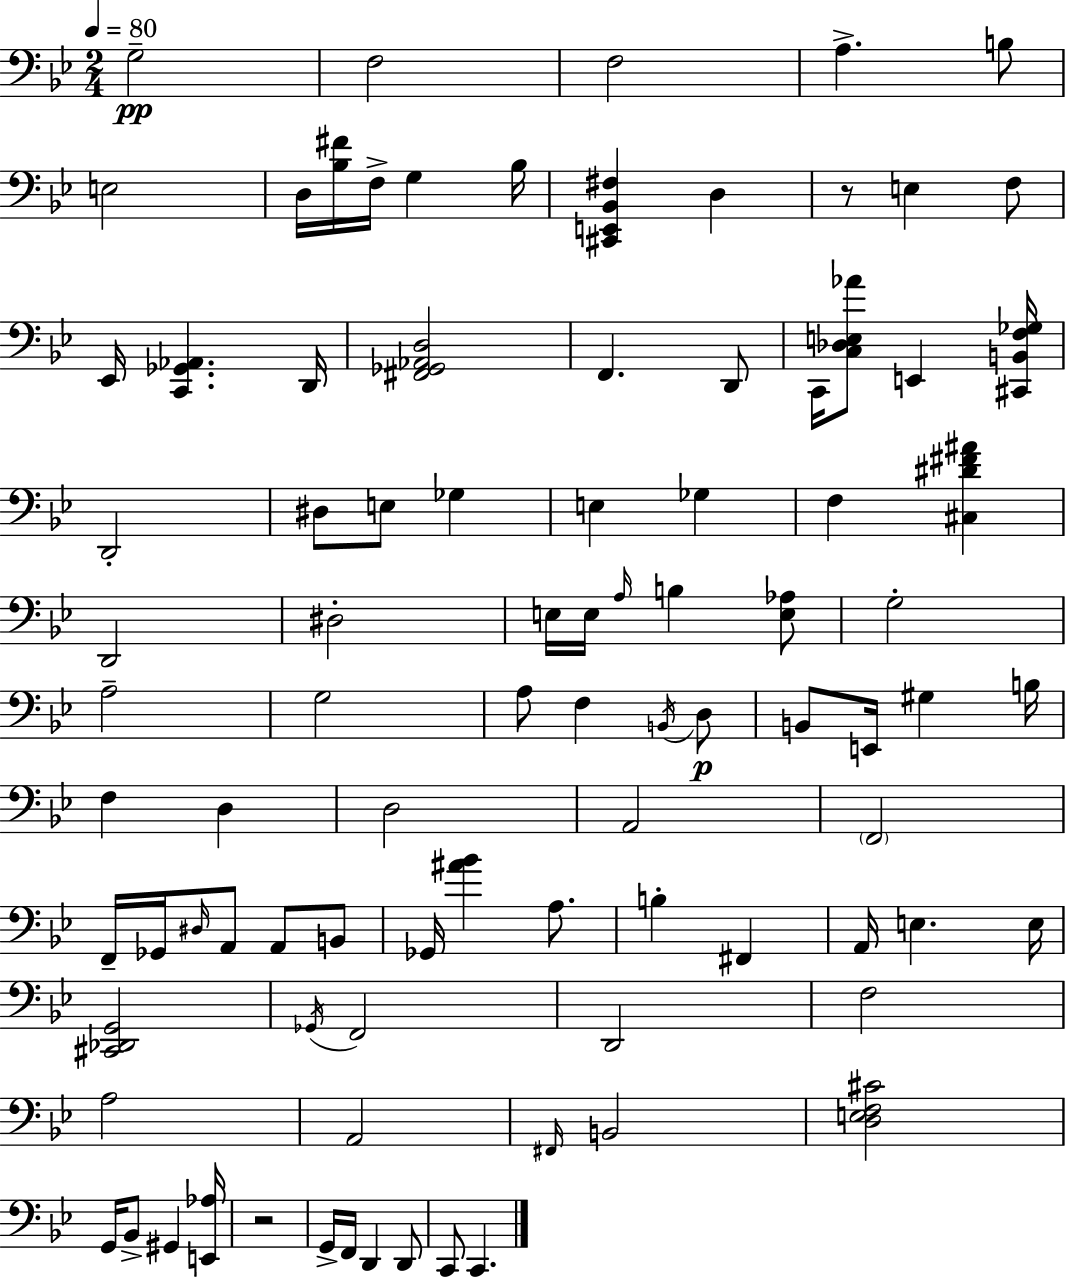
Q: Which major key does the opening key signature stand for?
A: Bb major